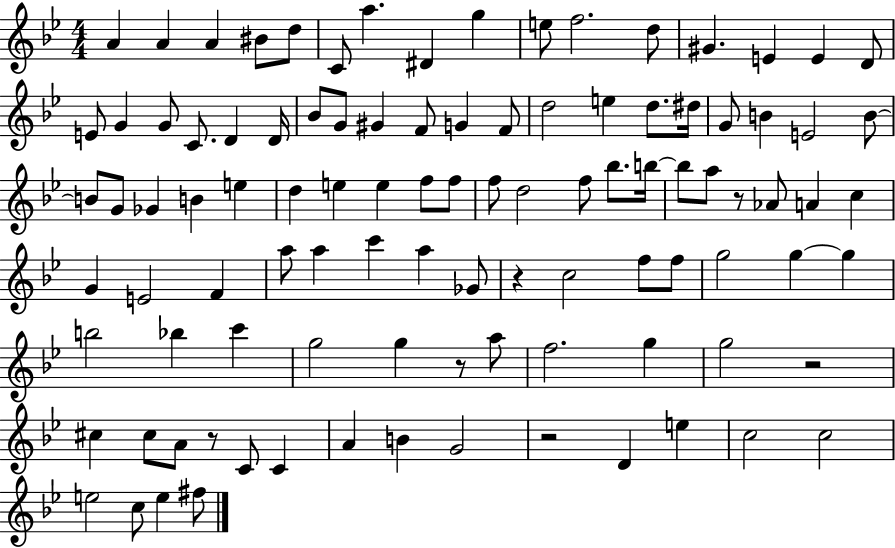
A4/q A4/q A4/q B#4/e D5/e C4/e A5/q. D#4/q G5/q E5/e F5/h. D5/e G#4/q. E4/q E4/q D4/e E4/e G4/q G4/e C4/e. D4/q D4/s Bb4/e G4/e G#4/q F4/e G4/q F4/e D5/h E5/q D5/e. D#5/s G4/e B4/q E4/h B4/e B4/e G4/e Gb4/q B4/q E5/q D5/q E5/q E5/q F5/e F5/e F5/e D5/h F5/e Bb5/e. B5/s B5/e A5/e R/e Ab4/e A4/q C5/q G4/q E4/h F4/q A5/e A5/q C6/q A5/q Gb4/e R/q C5/h F5/e F5/e G5/h G5/q G5/q B5/h Bb5/q C6/q G5/h G5/q R/e A5/e F5/h. G5/q G5/h R/h C#5/q C#5/e A4/e R/e C4/e C4/q A4/q B4/q G4/h R/h D4/q E5/q C5/h C5/h E5/h C5/e E5/q F#5/e